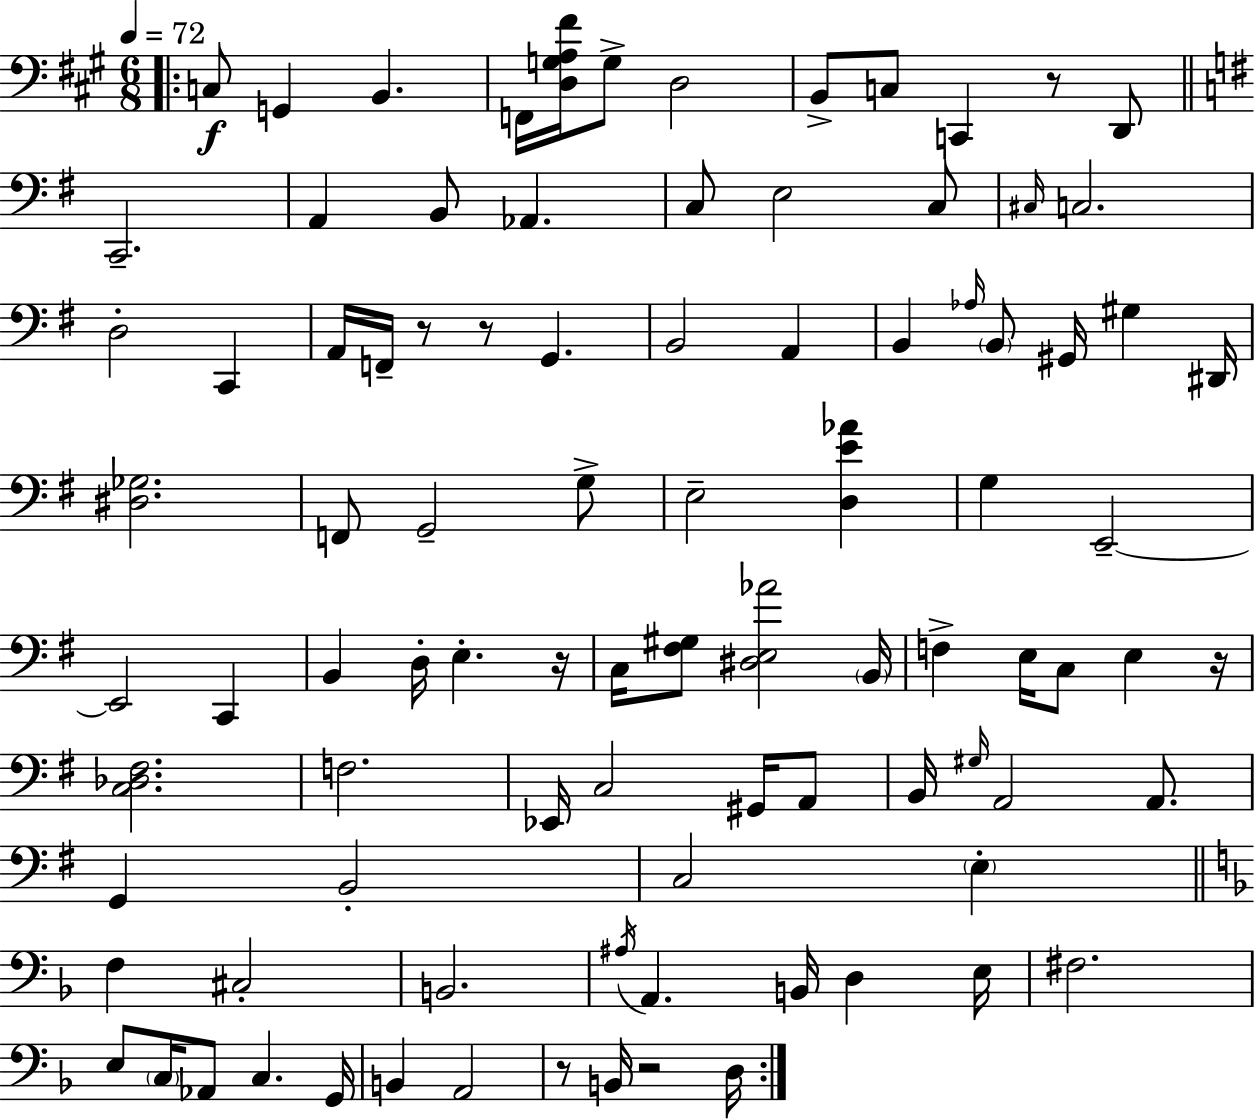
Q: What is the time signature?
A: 6/8